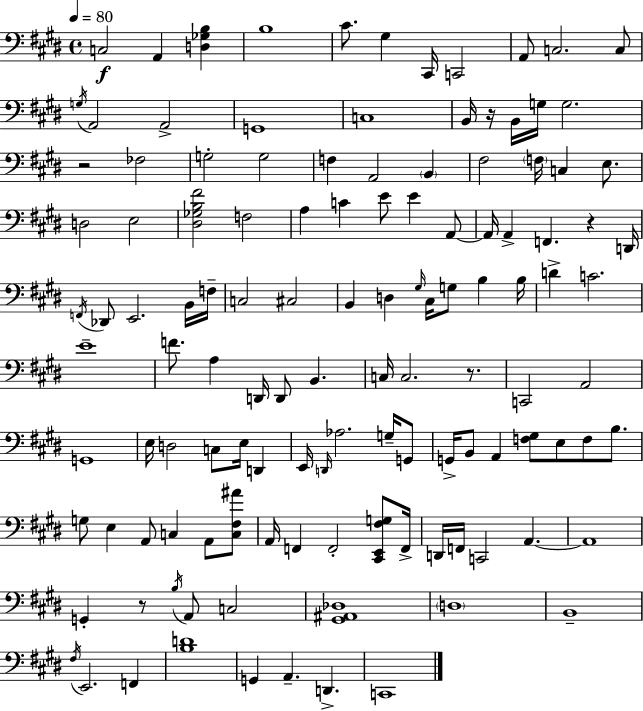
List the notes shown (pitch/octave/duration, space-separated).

C3/h A2/q [D3,Gb3,B3]/q B3/w C#4/e. G#3/q C#2/s C2/h A2/e C3/h. C3/e {G3/s} A2/h A2/h G2/w C3/w B2/s R/s B2/s G3/s G3/h. R/h Fb3/h G3/h G3/h F3/q A2/h B2/q F#3/h F3/s C3/q E3/e. D3/h E3/h [D#3,Gb3,B3,F#4]/h F3/h A3/q C4/q E4/e E4/q A2/e A2/s A2/q F2/q. R/q D2/s {F2/s} Db2/e E2/h. B2/s F3/s C3/h C#3/h B2/q D3/q {G#3/s} C#3/s G3/e B3/q B3/s D4/q C4/h. E4/w F4/e. A3/q D2/s D2/e B2/q. C3/s C3/h. R/e. C2/h A2/h G2/w E3/s D3/h C3/e E3/s D2/q E2/s {D2/s} Ab3/h. G3/s G2/e G2/s B2/e A2/q [F3,G#3]/e E3/e F3/e B3/e. G3/e E3/q A2/e C3/q A2/e [C3,F#3,A#4]/e A2/s F2/q F2/h [C#2,E2,F#3,G3]/e F2/s D2/s F2/s C2/h A2/q. A2/w G2/q R/e {B3/s} A2/e C3/h [G#2,A#2,Db3]/w D3/w B2/w {F#3/s} E2/h. F2/q [B3,D4]/w G2/q A2/q. D2/q. C2/w